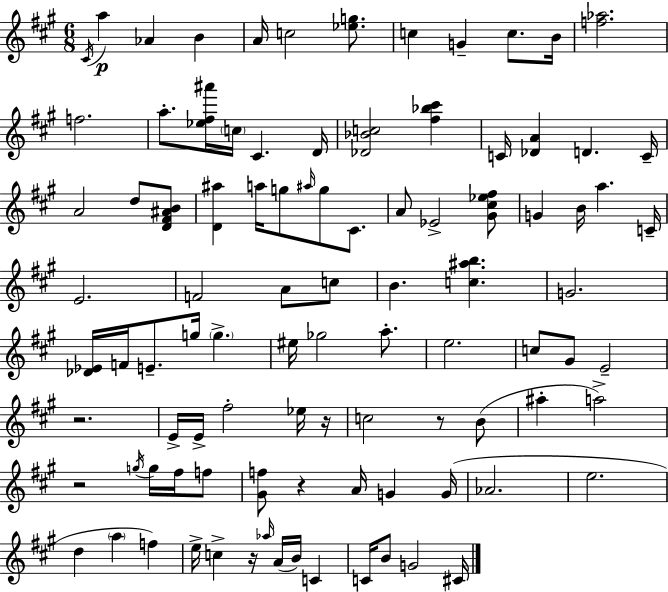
{
  \clef treble
  \numericTimeSignature
  \time 6/8
  \key a \major
  \acciaccatura { cis'16 }\p a''4 aes'4 b'4 | a'16 c''2 <ees'' g''>8. | c''4 g'4-- c''8. b'16 | <f'' aes''>2. | \break f''2. | a''8.-. <ees'' fis'' ais'''>16 \parenthesize c''16 cis'4. d'16 | <des' bes' c''>2 <fis'' bes'' cis'''>4 | c'16 <des' a'>4 d'4. c'16-- | \break a'2 d''8 <d' fis' ais' b'>8 | <d' ais''>4 a''16 g''8 \grace { ais''16 } g''8 cis'8. | a'8 ees'2-> <gis' cis'' ees'' fis''>8 | g'4 b'16 a''4. c'16-- | \break e'2. | f'2 a'8 c''8 | b'4. <c'' ais'' b''>4. | g'2. | \break <des' ees'>16 f'16 e'8.-- g''16 \parenthesize g''4.-> | eis''16 ges''2 a''8.-. | e''2. | c''8 gis'8 e'2-- | \break r2. | e'16-> e'16-> fis''2-. ees''16 r16 | c''2 r8 b'8( | ais''4-. a''2->) | \break r2 \acciaccatura { g''16 } g''16 fis''16 f''8 | <gis' f''>8 r4 a'16 g'4 g'16( | aes'2. | e''2. | \break d''4 \parenthesize a''4 f''4) | e''16-> c''4-> r16 \grace { aes''16 }( a'16 b'16) c'4 | c'16 b'8 g'2 cis'16 | \bar "|."
}